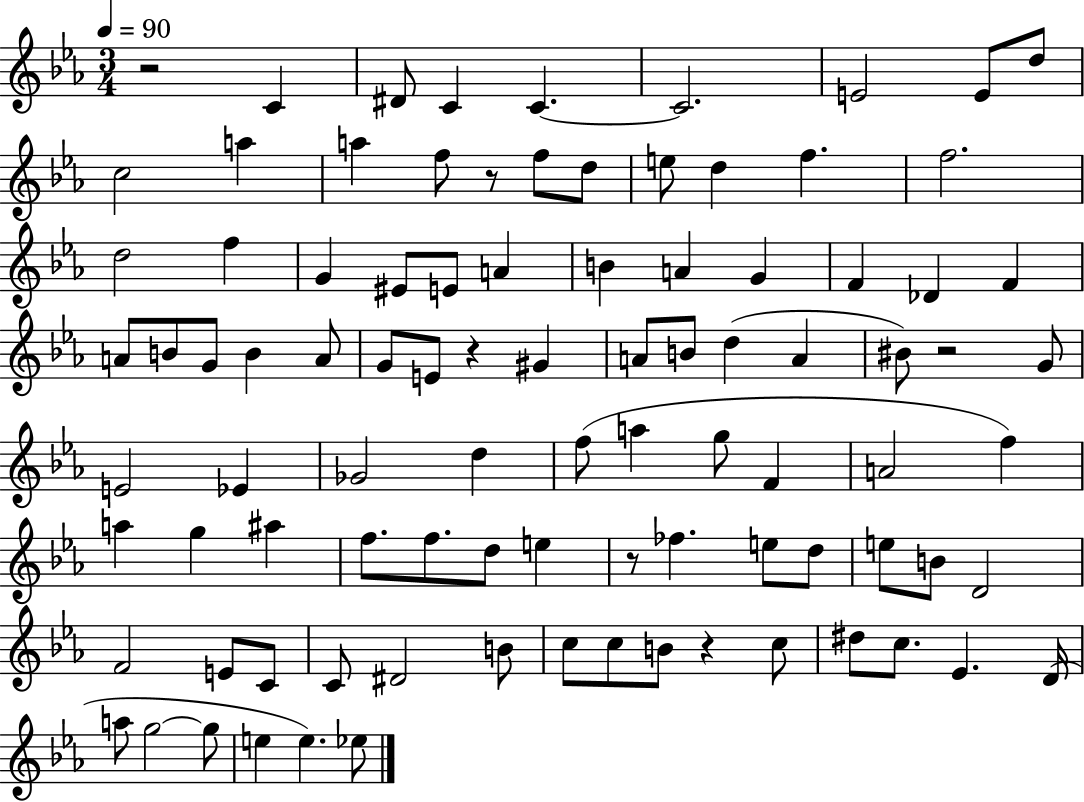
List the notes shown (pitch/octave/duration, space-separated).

R/h C4/q D#4/e C4/q C4/q. C4/h. E4/h E4/e D5/e C5/h A5/q A5/q F5/e R/e F5/e D5/e E5/e D5/q F5/q. F5/h. D5/h F5/q G4/q E#4/e E4/e A4/q B4/q A4/q G4/q F4/q Db4/q F4/q A4/e B4/e G4/e B4/q A4/e G4/e E4/e R/q G#4/q A4/e B4/e D5/q A4/q B#4/e R/h G4/e E4/h Eb4/q Gb4/h D5/q F5/e A5/q G5/e F4/q A4/h F5/q A5/q G5/q A#5/q F5/e. F5/e. D5/e E5/q R/e Fb5/q. E5/e D5/e E5/e B4/e D4/h F4/h E4/e C4/e C4/e D#4/h B4/e C5/e C5/e B4/e R/q C5/e D#5/e C5/e. Eb4/q. D4/s A5/e G5/h G5/e E5/q E5/q. Eb5/e